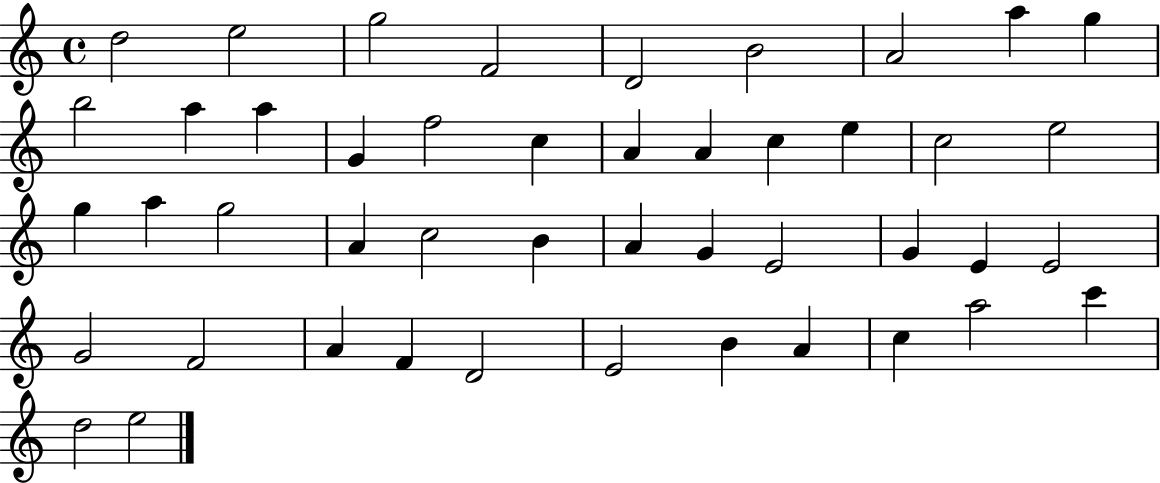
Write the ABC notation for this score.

X:1
T:
M:C
L:1/8
K:C
d4 e4 | g4 F4 | D4 B4 | A4 a2 g2 |
b4 a2 a2 | G2 f4 c2 | A2 A2 c2 e2 | c4 e4 |
g2 a2 g4 | A2 c4 B2 | A2 G2 E4 | G2 E2 E4 |
G4 F4 | A2 F2 D4 | E4 B2 A2 | c2 a4 c'2 |
d4 e4 |]